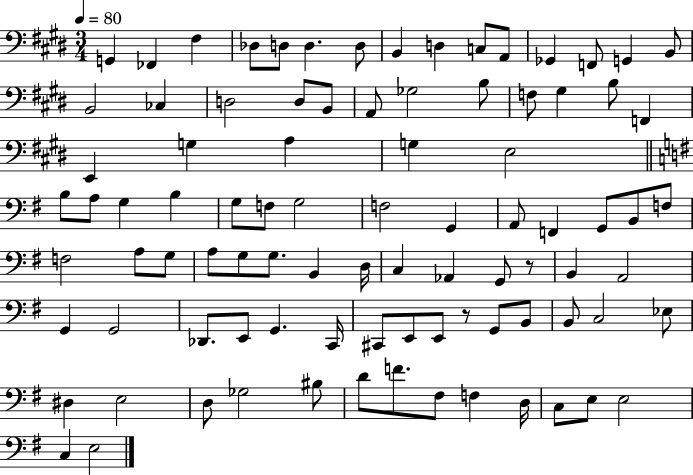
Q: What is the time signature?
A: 3/4